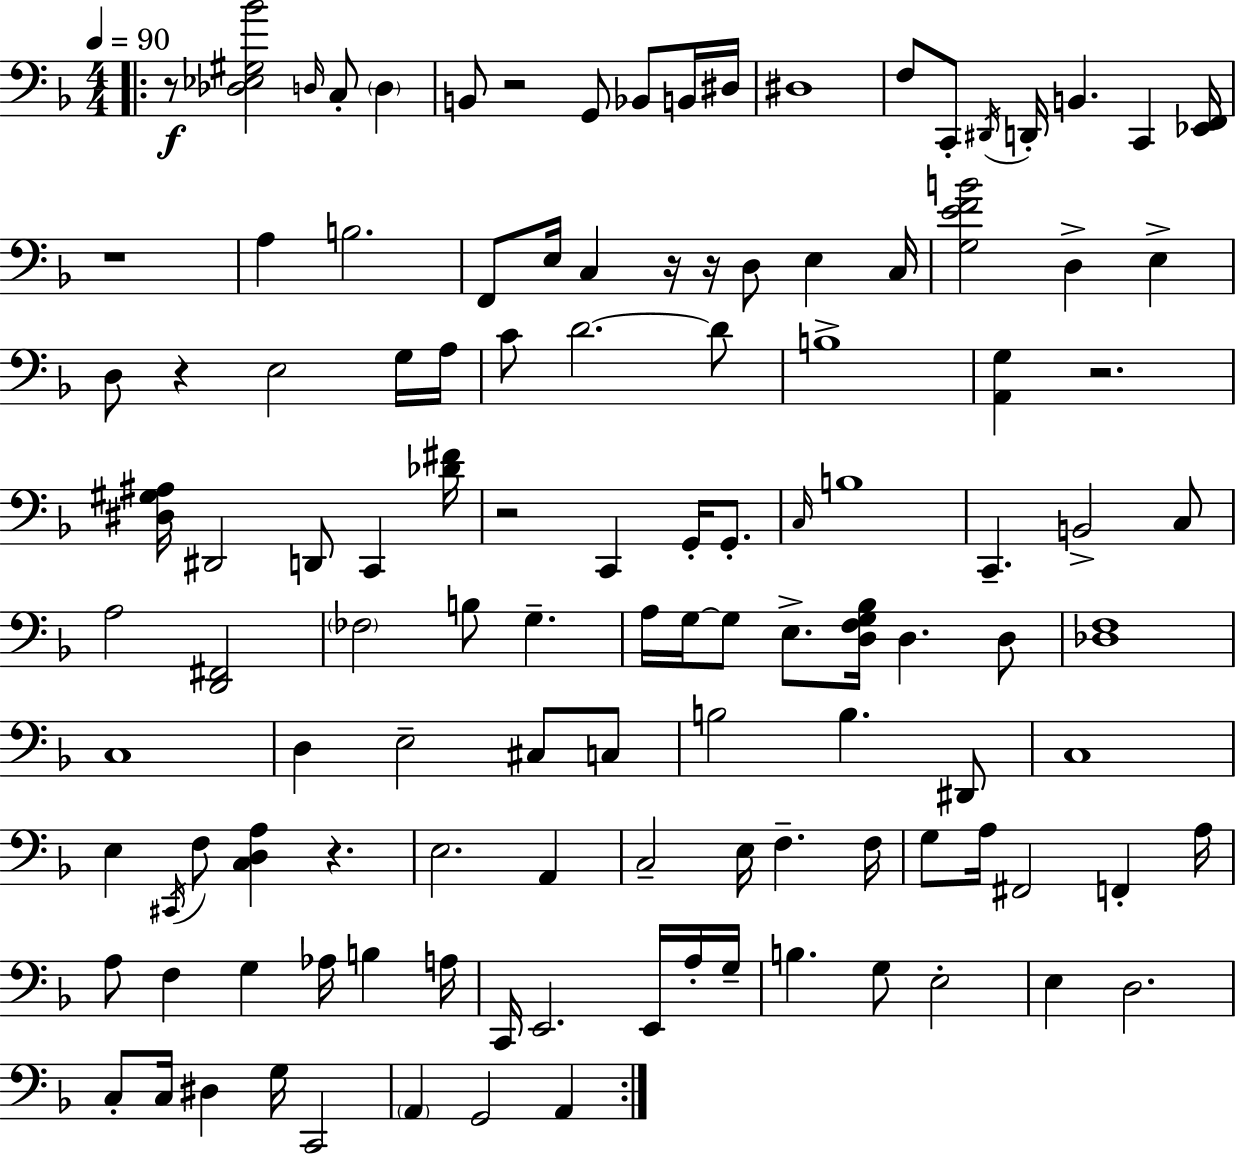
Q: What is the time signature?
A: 4/4